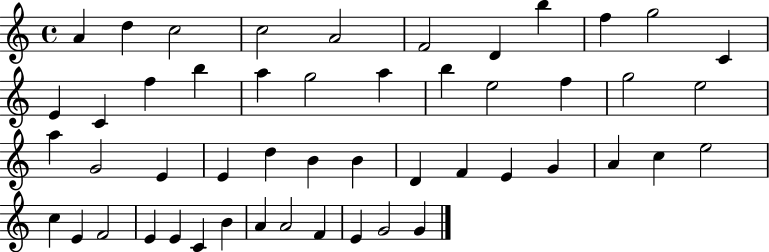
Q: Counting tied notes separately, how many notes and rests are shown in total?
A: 50